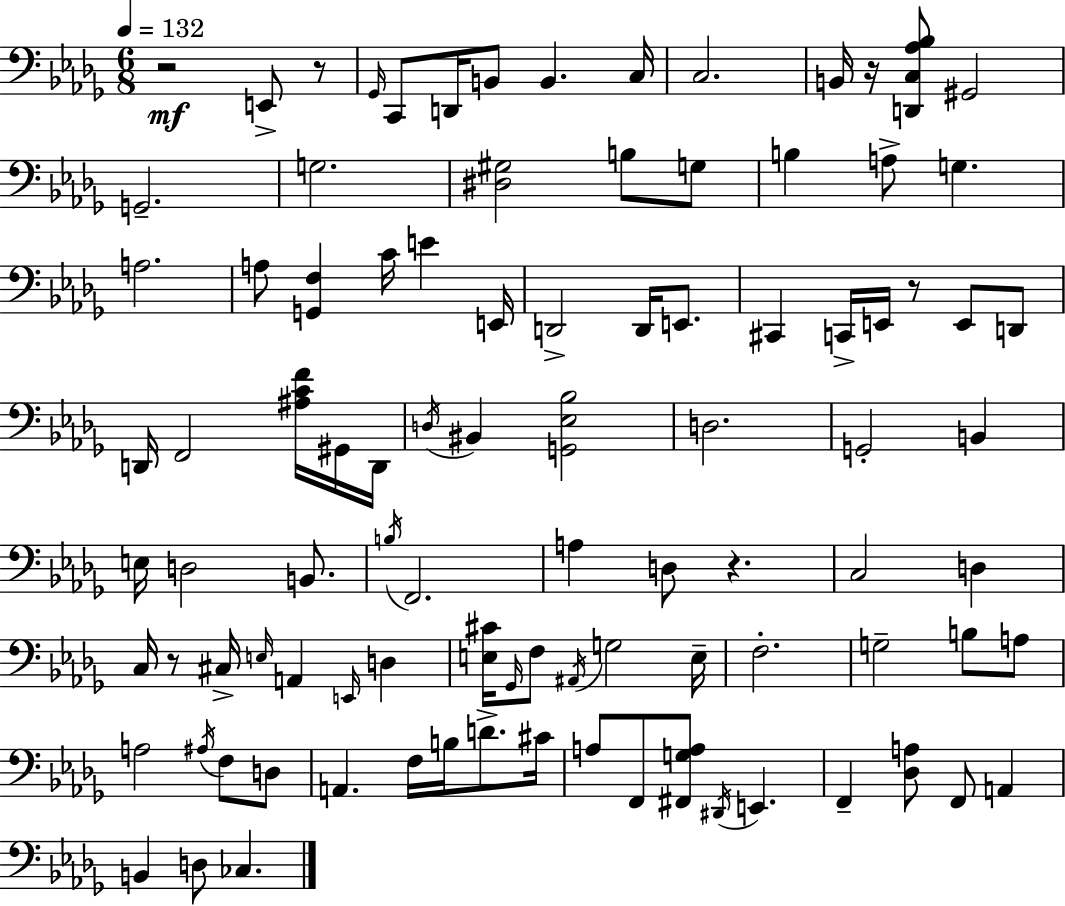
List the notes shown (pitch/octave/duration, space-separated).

R/h E2/e R/e {Gb2/s} C2/e D2/s B2/e B2/q. C3/s C3/h. B2/s R/s [D2,C3,Ab3,Bb3]/e G#2/h G2/h. G3/h. [D#3,G#3]/h B3/e G3/e B3/q A3/e G3/q. A3/h. A3/e [G2,F3]/q C4/s E4/q E2/s D2/h D2/s E2/e. C#2/q C2/s E2/s R/e E2/e D2/e D2/s F2/h [A#3,C4,F4]/s G#2/s D2/s {D3/s} B#2/q [G2,Eb3,Bb3]/h D3/h. G2/h B2/q E3/s D3/h B2/e. {B3/s} F2/h. A3/q D3/e R/q. C3/h D3/q C3/s R/e C#3/s {E3/s} A2/q {E2/s} D3/q [E3,C#4]/s {Gb2/s} F3/e {A#2/s} G3/h E3/s F3/h. G3/h B3/e A3/e A3/h {A#3/s} F3/e D3/e A2/q. F3/s B3/s D4/e. C#4/s A3/e F2/e [F#2,G3,A3]/e {D#2/s} E2/q. F2/q [Db3,A3]/e F2/e A2/q B2/q D3/e Cb3/q.